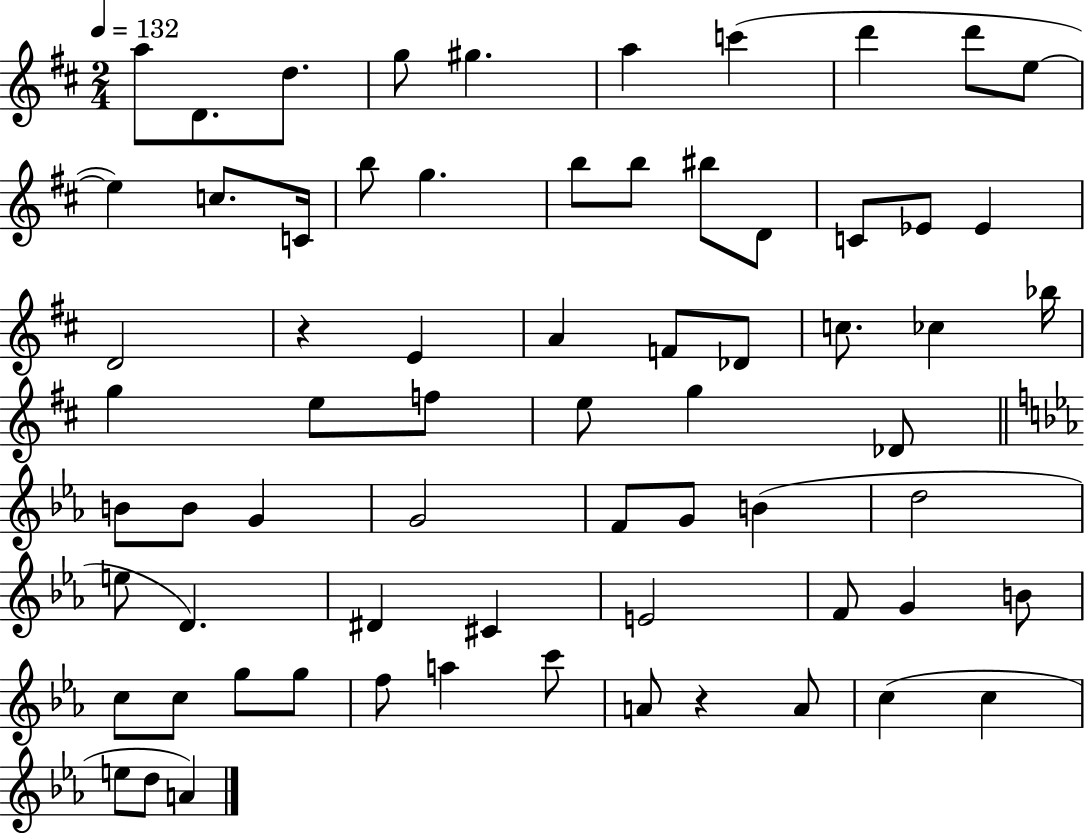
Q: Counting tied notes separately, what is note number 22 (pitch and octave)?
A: Eb4